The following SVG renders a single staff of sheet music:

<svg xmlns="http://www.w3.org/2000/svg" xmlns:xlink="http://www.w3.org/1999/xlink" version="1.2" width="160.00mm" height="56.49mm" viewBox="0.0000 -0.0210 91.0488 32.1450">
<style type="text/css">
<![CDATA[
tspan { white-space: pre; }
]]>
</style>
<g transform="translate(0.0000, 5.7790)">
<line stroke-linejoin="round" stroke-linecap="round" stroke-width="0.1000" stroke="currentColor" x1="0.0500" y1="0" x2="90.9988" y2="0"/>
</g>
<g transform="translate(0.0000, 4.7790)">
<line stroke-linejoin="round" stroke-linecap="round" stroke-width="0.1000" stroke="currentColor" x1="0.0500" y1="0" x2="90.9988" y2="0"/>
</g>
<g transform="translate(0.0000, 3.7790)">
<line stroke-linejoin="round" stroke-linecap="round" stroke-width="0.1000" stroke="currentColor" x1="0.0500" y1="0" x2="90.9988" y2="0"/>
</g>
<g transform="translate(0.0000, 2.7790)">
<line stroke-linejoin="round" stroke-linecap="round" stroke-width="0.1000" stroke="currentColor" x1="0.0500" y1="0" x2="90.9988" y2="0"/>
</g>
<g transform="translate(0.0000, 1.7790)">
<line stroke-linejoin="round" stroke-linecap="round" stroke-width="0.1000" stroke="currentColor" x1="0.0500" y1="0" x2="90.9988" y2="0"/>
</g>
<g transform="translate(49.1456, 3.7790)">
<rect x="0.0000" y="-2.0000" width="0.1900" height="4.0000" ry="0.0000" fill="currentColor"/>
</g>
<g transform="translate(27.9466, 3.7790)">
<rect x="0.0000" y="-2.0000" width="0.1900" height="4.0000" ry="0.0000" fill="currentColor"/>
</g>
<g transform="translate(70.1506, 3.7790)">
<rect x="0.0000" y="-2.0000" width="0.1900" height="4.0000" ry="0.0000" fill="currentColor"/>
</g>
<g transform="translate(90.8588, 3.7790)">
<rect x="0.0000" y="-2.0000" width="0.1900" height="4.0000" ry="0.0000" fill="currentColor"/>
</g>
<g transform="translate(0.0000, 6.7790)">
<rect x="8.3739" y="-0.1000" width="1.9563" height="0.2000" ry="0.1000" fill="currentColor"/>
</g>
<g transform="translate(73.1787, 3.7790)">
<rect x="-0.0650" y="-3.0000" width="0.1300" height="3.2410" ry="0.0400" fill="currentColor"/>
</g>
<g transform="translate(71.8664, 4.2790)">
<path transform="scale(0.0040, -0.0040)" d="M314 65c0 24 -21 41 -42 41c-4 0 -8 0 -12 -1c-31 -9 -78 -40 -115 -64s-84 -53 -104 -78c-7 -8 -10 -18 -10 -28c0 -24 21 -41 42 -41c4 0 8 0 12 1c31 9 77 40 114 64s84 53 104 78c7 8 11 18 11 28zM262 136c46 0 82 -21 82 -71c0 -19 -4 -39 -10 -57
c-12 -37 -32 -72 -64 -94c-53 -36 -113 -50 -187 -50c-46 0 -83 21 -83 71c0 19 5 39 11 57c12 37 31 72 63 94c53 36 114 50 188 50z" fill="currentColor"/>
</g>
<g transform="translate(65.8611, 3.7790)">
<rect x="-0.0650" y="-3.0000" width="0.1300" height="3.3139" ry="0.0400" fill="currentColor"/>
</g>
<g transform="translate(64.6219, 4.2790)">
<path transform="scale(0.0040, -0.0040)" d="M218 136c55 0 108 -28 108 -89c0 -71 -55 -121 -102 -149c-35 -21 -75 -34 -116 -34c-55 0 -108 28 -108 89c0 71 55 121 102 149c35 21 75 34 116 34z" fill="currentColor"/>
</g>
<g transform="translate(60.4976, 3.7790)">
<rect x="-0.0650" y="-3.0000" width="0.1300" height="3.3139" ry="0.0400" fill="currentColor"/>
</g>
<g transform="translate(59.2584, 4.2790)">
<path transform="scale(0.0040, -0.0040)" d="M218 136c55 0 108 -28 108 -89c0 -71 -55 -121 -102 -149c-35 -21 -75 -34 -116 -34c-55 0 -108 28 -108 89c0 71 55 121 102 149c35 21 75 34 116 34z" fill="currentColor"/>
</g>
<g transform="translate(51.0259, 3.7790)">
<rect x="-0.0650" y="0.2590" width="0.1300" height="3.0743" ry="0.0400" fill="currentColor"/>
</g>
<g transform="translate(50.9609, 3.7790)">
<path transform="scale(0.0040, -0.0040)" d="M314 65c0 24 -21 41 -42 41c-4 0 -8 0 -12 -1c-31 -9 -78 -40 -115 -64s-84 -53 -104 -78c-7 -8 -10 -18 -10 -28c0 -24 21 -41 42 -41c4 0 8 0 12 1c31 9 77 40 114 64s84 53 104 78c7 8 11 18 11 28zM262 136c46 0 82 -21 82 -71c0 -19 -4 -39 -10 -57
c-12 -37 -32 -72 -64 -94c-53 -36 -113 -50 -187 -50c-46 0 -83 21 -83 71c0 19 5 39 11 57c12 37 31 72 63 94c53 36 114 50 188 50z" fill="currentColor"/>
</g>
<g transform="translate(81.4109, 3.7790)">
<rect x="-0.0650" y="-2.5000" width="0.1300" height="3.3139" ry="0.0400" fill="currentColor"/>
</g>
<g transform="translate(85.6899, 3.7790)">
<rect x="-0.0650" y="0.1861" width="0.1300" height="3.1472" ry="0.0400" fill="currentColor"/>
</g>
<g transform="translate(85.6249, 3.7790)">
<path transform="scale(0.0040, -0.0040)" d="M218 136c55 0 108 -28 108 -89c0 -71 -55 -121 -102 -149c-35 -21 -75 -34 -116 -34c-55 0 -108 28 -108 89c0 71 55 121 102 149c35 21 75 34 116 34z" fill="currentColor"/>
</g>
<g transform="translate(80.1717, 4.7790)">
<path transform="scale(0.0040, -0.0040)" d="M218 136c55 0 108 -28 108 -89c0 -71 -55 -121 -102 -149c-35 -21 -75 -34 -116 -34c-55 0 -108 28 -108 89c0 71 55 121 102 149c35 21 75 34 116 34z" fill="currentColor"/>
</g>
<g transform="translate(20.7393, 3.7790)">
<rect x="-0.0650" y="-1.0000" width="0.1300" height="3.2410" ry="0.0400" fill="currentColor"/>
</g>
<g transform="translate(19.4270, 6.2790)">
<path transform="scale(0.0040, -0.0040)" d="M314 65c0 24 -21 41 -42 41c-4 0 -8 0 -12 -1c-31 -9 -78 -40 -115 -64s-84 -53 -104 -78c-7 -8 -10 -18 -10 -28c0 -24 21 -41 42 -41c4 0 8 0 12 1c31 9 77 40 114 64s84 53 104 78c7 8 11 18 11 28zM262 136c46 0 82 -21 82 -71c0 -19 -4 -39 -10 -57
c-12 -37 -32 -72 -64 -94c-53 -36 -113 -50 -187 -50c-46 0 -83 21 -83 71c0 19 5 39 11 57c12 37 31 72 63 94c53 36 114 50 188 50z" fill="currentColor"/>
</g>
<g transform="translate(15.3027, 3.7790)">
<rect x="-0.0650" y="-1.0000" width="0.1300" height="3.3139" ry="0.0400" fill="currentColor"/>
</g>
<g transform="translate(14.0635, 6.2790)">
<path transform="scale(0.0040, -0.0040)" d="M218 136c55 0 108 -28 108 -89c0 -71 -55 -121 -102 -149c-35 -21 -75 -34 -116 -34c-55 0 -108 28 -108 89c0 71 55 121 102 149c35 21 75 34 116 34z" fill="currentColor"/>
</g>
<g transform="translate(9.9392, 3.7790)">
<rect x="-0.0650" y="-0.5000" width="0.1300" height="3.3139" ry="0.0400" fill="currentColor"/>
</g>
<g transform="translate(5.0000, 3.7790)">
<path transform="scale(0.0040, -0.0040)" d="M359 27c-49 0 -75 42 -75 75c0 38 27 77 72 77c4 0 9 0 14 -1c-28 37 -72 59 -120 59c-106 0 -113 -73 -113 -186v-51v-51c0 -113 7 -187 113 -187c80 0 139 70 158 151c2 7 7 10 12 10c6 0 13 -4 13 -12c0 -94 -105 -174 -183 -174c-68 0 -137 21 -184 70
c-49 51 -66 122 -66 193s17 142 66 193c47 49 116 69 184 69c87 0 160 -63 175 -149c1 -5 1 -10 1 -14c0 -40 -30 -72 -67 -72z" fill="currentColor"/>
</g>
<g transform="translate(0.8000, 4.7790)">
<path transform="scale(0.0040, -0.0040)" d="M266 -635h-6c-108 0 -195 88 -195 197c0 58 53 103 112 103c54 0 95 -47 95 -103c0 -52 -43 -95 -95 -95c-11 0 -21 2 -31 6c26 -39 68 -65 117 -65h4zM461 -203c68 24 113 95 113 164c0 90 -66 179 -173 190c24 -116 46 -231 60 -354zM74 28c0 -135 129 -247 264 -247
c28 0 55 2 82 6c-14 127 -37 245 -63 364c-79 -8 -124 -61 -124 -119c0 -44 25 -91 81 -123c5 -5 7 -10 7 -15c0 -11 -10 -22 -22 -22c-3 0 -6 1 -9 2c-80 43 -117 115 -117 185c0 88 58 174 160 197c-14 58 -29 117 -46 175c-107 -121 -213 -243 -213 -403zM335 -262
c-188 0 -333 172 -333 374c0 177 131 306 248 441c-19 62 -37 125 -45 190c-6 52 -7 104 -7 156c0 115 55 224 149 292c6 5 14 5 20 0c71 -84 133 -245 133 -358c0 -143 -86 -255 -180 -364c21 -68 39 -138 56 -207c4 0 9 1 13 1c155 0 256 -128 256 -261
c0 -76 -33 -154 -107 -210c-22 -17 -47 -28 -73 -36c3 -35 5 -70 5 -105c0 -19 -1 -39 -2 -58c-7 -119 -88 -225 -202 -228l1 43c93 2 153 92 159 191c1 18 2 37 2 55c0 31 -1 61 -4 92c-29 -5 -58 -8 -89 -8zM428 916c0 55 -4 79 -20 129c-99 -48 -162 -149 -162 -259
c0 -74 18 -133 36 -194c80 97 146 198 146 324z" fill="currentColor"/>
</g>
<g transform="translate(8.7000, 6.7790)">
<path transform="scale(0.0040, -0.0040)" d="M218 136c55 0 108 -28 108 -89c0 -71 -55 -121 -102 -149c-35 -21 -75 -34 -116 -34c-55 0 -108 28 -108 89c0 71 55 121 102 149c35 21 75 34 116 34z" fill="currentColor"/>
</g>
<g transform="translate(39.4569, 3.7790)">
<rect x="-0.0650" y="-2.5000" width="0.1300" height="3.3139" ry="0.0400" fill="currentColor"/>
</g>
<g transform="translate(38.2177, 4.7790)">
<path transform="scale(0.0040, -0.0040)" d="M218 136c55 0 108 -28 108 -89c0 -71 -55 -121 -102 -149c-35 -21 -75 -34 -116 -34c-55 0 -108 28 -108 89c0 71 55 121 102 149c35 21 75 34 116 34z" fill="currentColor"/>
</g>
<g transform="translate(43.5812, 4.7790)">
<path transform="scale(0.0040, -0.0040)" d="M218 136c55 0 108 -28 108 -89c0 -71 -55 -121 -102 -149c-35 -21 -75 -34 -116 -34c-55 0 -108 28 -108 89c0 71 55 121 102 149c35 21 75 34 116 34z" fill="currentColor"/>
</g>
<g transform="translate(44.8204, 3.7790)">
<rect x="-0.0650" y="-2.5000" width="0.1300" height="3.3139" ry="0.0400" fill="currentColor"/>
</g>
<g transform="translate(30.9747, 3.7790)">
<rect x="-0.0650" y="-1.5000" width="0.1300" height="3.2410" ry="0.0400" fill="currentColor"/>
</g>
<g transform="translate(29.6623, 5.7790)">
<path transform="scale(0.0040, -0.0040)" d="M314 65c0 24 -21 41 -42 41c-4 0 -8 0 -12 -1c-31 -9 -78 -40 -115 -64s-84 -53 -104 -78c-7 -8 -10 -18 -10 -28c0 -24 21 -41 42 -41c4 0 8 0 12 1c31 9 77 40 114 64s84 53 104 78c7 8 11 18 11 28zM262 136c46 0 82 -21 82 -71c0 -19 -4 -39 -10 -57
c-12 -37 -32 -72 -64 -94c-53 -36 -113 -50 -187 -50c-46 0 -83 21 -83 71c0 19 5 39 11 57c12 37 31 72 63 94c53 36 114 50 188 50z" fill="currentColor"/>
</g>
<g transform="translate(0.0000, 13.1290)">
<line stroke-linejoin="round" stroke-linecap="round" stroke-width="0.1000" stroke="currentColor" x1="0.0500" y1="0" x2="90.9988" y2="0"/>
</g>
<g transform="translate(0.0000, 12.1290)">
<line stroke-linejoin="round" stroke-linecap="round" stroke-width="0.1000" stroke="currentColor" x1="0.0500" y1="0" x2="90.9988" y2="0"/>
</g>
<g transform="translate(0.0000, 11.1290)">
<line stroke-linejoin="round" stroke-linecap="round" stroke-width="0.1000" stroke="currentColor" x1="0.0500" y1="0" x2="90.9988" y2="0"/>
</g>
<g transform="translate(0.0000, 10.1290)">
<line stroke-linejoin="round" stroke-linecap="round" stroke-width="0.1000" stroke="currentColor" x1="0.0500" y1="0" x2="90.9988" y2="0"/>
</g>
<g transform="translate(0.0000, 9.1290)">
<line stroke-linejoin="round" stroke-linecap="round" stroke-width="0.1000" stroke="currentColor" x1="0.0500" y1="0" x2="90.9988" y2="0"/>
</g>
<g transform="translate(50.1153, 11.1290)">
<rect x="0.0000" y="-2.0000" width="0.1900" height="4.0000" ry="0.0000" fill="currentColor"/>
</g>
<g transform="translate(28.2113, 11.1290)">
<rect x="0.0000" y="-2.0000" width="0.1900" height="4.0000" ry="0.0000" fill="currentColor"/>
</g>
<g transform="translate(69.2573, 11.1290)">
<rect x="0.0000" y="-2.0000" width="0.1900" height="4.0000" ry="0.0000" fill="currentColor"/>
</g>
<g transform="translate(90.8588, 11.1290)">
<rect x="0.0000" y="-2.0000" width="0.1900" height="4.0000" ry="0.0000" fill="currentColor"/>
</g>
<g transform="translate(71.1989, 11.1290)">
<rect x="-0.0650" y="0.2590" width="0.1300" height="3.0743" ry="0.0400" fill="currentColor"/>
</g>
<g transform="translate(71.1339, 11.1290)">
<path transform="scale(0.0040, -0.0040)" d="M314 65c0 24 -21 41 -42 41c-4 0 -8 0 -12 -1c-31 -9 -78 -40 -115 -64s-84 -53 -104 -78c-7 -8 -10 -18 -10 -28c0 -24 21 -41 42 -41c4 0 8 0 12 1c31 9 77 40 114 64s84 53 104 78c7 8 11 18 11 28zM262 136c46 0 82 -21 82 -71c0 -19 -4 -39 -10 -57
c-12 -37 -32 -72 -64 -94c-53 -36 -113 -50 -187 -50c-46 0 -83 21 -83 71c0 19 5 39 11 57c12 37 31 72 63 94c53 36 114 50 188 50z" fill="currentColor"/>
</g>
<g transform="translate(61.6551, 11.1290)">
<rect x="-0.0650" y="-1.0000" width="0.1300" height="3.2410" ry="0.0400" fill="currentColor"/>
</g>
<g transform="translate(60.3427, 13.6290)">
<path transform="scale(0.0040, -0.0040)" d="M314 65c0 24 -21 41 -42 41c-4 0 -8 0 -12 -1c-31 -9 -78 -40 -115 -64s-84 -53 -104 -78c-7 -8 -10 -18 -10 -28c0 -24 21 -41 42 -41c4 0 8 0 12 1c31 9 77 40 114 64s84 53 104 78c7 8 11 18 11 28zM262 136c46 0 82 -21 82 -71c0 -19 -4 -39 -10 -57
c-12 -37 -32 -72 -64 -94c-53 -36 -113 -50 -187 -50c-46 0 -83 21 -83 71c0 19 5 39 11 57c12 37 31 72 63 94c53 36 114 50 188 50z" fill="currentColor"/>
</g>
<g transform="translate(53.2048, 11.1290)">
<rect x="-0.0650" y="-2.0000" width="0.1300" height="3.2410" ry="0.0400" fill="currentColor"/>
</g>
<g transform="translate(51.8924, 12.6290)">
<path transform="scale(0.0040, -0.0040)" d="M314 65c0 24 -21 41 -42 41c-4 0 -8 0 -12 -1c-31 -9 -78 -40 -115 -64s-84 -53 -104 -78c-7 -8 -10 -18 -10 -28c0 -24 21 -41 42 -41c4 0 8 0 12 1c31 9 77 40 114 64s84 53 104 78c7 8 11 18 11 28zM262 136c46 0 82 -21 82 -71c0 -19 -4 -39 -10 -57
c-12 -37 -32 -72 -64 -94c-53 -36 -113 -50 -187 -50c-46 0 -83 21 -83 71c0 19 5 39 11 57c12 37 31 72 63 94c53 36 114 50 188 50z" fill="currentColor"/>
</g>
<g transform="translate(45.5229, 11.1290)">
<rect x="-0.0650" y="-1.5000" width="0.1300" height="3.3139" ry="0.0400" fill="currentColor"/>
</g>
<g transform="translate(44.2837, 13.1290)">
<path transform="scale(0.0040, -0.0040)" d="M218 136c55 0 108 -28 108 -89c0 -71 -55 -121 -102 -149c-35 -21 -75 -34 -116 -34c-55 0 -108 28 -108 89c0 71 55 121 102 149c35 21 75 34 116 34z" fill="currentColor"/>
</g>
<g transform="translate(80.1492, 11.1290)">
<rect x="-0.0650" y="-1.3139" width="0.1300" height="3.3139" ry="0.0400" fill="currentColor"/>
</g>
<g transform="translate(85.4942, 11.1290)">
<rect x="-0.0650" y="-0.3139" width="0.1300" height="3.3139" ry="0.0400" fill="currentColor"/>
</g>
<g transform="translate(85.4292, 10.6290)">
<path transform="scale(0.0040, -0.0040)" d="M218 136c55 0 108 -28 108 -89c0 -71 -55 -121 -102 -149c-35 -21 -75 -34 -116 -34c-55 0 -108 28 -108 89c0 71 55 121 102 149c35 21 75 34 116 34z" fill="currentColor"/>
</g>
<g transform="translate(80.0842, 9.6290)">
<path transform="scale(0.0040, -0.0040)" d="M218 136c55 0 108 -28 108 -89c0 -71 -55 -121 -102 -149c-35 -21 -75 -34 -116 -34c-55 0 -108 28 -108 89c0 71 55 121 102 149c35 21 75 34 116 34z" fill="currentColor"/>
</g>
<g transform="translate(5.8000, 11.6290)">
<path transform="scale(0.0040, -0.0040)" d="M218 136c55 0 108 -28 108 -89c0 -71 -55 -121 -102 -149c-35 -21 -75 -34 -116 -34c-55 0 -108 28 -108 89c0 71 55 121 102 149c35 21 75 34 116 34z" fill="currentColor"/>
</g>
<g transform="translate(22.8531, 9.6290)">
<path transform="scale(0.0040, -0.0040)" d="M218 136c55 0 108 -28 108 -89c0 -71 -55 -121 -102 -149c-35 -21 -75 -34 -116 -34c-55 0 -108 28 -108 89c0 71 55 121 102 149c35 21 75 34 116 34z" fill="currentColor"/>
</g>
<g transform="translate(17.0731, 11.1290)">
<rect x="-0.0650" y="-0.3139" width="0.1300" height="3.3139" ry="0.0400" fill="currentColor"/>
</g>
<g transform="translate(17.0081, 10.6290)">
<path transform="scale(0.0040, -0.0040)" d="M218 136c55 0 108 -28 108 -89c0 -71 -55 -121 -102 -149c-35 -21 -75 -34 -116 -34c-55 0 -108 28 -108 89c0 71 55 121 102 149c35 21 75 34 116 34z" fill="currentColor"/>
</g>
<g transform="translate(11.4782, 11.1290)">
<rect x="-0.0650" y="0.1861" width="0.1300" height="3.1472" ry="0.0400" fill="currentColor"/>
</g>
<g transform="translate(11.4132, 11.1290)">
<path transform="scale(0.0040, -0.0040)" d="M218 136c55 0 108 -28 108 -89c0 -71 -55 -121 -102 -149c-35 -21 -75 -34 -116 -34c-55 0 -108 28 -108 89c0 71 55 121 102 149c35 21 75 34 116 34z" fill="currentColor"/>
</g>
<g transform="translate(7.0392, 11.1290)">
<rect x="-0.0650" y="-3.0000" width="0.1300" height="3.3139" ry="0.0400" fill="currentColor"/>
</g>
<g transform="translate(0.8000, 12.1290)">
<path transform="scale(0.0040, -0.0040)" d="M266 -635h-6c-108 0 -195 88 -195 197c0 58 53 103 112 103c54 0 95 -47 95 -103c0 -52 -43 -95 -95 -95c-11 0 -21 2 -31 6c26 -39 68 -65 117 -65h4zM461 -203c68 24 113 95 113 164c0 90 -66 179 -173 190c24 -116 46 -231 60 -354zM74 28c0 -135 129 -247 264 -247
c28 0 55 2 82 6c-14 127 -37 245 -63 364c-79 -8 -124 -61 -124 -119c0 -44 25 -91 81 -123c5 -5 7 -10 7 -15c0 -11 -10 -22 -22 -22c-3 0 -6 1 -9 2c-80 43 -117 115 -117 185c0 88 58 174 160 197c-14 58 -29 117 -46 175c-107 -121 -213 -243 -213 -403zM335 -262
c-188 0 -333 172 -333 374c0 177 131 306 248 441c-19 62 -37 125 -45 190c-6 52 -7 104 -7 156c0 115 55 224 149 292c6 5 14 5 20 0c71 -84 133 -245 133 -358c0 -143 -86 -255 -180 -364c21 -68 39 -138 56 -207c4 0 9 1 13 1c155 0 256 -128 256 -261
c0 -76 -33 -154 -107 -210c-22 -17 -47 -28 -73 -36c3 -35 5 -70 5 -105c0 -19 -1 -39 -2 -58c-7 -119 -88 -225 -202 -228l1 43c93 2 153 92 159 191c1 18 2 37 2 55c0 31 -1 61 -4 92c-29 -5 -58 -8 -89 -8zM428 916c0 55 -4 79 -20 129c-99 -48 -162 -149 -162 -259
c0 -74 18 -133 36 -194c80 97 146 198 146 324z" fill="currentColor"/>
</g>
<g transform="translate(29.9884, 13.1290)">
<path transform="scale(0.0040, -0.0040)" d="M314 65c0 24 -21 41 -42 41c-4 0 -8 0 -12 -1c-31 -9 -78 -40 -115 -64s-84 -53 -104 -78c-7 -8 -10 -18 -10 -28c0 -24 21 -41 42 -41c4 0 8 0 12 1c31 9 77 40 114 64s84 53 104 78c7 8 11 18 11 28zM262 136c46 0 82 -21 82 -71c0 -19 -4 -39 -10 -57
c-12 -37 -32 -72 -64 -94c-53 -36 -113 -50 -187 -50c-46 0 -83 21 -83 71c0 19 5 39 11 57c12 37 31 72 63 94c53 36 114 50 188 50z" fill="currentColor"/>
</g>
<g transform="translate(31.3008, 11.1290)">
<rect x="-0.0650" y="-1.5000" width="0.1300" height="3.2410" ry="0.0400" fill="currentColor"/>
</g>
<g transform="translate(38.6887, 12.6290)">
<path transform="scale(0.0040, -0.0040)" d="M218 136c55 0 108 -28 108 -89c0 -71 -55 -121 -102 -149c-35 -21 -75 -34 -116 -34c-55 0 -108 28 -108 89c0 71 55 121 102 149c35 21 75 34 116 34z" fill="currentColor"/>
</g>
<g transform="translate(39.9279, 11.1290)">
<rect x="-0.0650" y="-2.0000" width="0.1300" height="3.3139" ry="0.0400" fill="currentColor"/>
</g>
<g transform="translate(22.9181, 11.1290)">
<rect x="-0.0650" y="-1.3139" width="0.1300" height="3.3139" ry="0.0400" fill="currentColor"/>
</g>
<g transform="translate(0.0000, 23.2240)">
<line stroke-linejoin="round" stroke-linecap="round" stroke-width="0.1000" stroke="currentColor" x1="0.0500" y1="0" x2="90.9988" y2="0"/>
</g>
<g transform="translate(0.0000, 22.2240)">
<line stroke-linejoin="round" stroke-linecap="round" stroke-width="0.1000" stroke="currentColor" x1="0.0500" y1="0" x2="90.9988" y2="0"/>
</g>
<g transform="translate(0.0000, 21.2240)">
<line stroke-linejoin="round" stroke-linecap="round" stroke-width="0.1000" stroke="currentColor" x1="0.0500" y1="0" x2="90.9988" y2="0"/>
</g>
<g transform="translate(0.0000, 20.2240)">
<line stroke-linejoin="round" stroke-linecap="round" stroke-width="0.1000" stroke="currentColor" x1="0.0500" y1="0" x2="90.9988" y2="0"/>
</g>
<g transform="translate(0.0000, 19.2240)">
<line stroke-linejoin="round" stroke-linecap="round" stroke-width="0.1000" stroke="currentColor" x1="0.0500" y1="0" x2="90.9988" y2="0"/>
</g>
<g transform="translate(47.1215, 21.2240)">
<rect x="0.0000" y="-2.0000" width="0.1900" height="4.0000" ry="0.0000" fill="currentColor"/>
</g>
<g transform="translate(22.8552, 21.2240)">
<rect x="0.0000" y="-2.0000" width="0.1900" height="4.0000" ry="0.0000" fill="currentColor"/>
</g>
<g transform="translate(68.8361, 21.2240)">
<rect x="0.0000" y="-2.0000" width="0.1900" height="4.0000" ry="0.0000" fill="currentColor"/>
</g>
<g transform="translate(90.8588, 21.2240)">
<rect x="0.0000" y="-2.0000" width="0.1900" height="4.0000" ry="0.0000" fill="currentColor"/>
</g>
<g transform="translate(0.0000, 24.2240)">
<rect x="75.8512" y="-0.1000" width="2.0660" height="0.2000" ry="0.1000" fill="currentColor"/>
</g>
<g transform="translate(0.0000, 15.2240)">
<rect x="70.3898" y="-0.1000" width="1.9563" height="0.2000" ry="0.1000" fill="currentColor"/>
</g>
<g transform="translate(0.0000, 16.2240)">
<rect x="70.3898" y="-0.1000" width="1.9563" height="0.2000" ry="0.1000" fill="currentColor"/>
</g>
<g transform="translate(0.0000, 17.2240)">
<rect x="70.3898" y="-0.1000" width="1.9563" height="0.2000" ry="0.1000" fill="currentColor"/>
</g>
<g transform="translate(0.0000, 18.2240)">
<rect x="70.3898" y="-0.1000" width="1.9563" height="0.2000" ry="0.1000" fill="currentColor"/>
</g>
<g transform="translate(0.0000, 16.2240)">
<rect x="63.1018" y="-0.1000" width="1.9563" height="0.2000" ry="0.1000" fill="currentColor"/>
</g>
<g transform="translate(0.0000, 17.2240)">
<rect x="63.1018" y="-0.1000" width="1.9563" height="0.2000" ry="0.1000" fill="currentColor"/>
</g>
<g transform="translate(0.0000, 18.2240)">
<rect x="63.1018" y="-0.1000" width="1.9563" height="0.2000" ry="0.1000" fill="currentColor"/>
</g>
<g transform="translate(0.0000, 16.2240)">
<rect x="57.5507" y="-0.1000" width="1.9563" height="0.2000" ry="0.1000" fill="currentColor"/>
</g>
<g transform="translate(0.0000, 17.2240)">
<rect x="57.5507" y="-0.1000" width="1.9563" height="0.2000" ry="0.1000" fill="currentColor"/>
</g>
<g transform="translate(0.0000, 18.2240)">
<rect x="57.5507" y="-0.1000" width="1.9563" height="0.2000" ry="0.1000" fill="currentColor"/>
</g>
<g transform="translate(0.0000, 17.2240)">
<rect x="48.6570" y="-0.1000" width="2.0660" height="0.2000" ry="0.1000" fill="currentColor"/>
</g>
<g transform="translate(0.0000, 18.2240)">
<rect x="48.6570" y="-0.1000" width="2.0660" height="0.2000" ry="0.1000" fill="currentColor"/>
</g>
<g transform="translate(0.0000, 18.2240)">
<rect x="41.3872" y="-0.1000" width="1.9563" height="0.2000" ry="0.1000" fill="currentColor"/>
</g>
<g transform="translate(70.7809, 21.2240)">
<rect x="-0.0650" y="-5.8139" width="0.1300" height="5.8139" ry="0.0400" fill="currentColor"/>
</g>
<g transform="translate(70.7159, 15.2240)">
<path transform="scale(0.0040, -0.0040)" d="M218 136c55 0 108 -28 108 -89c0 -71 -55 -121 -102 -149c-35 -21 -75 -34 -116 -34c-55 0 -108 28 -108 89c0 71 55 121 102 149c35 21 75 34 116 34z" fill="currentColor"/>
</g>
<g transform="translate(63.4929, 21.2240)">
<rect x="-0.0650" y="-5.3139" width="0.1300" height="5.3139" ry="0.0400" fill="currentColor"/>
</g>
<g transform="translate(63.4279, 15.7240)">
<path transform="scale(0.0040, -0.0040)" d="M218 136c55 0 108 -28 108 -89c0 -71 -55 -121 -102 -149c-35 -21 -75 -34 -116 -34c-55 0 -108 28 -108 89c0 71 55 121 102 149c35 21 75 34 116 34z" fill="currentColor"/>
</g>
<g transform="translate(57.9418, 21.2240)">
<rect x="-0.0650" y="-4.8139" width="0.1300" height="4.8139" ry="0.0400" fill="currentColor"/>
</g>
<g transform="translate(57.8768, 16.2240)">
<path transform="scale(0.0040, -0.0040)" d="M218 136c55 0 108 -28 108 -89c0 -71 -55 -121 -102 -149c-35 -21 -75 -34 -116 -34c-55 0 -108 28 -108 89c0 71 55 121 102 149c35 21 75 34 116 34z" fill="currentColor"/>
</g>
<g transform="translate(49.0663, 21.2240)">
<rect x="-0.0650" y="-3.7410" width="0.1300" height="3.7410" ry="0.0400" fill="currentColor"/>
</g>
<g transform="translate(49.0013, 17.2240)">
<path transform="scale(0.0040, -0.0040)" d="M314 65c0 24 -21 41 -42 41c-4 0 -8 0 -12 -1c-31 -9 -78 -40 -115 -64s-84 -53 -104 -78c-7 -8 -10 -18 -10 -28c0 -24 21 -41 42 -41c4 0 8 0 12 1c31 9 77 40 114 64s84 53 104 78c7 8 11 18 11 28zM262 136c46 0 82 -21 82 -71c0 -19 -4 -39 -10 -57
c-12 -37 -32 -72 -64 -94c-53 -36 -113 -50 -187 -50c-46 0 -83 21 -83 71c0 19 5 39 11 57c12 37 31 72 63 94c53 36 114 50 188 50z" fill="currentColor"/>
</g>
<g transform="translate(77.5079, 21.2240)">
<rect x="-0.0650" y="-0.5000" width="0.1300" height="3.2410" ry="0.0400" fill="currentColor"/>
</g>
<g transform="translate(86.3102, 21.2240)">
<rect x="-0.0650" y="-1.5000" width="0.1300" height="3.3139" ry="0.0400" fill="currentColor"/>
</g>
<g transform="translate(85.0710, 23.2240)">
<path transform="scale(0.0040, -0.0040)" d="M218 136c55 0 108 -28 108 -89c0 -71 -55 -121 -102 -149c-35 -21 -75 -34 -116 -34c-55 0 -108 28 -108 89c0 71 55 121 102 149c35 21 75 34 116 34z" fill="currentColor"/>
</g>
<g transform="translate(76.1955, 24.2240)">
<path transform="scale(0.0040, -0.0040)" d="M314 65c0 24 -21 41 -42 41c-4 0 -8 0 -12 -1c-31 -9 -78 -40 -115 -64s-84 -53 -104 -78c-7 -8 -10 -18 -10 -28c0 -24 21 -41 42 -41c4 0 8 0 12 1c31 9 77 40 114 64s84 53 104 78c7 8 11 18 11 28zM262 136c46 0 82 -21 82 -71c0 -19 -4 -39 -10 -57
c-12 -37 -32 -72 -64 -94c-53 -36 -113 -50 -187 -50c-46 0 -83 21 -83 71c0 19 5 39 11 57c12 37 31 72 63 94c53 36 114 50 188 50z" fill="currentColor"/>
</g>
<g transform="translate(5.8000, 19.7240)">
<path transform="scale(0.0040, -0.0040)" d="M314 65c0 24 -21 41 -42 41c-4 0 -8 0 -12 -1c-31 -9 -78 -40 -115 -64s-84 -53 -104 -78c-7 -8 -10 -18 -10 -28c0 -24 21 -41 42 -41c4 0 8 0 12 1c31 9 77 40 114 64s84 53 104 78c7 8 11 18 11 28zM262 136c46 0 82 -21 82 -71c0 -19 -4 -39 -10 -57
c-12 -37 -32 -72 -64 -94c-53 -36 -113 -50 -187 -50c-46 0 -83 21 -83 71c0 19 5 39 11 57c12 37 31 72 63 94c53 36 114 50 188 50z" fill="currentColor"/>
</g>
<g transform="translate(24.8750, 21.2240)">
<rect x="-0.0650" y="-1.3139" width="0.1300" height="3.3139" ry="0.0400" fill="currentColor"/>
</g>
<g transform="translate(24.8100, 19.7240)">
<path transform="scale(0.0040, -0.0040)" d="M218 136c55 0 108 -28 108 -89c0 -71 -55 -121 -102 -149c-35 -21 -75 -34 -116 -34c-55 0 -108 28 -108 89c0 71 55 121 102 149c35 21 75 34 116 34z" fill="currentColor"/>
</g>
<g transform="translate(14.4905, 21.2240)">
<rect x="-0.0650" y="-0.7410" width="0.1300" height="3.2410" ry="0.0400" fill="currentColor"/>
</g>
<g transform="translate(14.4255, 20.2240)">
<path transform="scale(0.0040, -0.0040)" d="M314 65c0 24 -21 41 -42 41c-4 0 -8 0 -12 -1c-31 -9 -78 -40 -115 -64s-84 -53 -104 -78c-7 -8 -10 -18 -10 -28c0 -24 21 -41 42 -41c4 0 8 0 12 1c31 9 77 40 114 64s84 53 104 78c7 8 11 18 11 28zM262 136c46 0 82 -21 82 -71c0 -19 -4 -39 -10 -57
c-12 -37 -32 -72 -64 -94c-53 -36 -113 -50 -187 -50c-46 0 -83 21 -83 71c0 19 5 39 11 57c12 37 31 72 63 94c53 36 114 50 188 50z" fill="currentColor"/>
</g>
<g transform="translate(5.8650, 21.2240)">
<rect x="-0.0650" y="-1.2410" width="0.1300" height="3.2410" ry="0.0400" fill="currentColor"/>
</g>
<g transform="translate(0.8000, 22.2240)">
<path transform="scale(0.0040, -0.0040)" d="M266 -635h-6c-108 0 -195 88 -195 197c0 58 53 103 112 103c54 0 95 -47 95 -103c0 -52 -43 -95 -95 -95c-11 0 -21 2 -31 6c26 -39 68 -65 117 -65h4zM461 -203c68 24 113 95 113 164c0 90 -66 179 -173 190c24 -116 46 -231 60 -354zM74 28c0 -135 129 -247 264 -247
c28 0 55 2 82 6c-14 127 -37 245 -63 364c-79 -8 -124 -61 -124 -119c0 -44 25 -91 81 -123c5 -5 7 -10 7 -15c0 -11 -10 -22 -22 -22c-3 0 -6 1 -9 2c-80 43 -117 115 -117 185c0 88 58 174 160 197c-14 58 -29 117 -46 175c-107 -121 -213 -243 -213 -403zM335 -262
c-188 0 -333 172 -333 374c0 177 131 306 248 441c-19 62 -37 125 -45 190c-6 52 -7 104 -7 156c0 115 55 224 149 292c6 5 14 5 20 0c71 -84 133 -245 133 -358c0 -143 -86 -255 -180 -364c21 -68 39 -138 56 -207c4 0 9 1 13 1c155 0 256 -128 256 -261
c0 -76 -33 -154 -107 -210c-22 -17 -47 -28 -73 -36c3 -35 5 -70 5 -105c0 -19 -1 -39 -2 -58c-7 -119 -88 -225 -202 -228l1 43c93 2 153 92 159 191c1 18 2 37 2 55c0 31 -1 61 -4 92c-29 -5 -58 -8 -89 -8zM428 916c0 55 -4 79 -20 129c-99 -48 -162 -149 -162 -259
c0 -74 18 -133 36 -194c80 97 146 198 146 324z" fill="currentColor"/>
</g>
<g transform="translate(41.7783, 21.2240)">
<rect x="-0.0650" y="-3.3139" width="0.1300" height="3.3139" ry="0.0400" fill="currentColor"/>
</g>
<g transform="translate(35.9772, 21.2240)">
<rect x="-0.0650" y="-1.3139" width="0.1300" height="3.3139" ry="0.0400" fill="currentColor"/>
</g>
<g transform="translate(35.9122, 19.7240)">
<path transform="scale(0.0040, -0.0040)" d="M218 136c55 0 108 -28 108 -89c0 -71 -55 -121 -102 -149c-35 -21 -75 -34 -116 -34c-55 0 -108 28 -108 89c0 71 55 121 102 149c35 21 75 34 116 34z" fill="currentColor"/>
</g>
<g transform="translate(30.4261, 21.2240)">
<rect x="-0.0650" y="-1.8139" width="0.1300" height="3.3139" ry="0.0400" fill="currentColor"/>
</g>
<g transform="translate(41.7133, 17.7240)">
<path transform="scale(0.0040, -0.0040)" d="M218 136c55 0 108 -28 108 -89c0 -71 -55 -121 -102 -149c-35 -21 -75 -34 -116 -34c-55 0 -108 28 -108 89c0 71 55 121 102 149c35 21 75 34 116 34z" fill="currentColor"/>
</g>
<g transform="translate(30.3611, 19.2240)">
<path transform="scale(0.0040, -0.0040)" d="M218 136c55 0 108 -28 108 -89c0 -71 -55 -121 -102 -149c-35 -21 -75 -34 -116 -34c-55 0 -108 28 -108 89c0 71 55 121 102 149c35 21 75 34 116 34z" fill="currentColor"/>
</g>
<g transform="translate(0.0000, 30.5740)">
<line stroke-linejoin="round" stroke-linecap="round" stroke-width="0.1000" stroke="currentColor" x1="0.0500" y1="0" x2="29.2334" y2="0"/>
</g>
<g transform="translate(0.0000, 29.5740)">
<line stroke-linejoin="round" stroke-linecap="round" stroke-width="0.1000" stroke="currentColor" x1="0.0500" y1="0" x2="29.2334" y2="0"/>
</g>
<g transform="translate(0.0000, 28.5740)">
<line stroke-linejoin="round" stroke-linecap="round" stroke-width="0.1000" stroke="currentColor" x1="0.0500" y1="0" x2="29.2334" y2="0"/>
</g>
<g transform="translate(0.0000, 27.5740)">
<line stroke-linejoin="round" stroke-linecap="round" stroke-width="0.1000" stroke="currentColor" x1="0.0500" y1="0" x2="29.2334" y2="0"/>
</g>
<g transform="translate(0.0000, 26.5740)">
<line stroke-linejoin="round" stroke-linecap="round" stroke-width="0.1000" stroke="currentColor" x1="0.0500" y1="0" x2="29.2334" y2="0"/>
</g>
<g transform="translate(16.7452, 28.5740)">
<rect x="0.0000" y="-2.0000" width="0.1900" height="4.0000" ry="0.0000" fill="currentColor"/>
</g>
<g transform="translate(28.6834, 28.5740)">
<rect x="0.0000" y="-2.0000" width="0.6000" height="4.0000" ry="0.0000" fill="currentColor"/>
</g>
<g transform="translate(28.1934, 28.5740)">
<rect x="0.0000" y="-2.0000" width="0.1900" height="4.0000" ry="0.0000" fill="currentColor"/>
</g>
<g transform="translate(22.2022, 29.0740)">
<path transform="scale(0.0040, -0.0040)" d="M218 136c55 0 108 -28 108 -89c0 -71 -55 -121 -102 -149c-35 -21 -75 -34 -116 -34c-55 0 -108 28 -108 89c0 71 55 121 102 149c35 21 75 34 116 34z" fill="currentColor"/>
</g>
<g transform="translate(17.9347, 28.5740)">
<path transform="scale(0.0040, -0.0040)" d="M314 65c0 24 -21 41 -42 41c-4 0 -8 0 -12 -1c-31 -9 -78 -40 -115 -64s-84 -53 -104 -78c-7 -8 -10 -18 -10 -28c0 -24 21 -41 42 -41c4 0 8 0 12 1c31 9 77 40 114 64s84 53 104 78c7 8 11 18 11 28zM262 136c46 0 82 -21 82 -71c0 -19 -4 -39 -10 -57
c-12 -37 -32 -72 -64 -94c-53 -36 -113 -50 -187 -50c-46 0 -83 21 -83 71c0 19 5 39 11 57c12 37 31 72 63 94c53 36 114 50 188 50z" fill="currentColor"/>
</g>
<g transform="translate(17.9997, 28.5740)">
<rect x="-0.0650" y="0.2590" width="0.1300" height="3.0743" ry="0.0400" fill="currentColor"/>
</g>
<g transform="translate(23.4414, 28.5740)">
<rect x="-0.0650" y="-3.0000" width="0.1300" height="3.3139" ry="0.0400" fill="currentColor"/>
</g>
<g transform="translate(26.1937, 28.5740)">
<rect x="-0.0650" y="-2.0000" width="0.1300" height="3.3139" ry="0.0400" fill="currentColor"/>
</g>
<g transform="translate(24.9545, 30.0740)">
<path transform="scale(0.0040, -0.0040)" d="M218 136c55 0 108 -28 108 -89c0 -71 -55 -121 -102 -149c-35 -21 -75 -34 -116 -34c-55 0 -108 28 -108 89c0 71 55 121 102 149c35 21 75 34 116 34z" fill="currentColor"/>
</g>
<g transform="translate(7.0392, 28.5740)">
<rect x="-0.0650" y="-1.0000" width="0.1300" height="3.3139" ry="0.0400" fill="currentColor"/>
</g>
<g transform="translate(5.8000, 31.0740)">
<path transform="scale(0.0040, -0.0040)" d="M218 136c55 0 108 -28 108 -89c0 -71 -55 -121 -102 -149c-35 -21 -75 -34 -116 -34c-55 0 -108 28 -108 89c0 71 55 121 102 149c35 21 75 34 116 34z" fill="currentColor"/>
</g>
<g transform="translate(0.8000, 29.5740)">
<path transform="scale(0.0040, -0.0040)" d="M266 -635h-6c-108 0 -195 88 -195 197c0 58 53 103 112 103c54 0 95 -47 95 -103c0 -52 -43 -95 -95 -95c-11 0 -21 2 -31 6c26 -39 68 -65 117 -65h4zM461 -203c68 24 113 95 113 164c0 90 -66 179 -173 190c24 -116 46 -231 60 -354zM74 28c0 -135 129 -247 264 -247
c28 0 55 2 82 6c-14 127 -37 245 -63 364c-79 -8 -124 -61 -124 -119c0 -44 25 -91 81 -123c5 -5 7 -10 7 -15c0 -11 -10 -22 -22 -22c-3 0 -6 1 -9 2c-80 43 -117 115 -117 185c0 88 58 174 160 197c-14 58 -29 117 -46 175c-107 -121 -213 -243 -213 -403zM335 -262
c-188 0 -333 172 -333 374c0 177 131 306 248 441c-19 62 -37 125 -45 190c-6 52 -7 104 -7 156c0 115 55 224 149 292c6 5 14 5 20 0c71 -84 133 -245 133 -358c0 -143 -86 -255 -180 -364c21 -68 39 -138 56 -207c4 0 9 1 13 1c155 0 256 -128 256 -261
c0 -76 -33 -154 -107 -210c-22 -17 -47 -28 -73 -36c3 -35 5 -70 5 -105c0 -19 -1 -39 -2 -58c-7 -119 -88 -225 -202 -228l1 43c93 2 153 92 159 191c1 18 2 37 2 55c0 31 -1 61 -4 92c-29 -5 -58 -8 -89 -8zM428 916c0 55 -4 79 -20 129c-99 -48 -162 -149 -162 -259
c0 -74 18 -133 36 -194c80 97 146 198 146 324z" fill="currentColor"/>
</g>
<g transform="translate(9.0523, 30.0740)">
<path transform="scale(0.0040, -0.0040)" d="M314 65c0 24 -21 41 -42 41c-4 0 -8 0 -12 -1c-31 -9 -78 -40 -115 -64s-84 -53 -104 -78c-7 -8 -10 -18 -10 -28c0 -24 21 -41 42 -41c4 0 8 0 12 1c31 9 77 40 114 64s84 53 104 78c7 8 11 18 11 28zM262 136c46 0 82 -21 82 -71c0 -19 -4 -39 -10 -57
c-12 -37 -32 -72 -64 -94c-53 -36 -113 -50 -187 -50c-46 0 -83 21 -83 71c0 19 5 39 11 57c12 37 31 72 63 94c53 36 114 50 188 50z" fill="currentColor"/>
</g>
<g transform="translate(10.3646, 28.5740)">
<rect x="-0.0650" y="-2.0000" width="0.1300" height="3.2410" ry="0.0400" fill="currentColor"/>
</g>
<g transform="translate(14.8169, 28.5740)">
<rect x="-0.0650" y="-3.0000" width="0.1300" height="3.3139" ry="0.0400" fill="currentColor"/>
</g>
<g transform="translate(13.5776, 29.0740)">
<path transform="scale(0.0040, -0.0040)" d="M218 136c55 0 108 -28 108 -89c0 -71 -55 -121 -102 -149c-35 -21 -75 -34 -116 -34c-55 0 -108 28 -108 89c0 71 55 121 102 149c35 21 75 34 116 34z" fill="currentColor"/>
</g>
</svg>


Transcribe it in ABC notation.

X:1
T:
M:C
L:1/8
K:C
C2 D2 D4 | E4 G2 G2 | B4 A2 A2 | A4 G2 B2 |
A2 B2 c2 e2 | E4 F2 E2 | F4 D4 | B4 e2 c2 |
e4 d4 | e2 f2 e2 b2 | c'4 e'2 f'2 | g'2 C4 E2 |
D2 F4 A2 | B4 A2 F2 |]